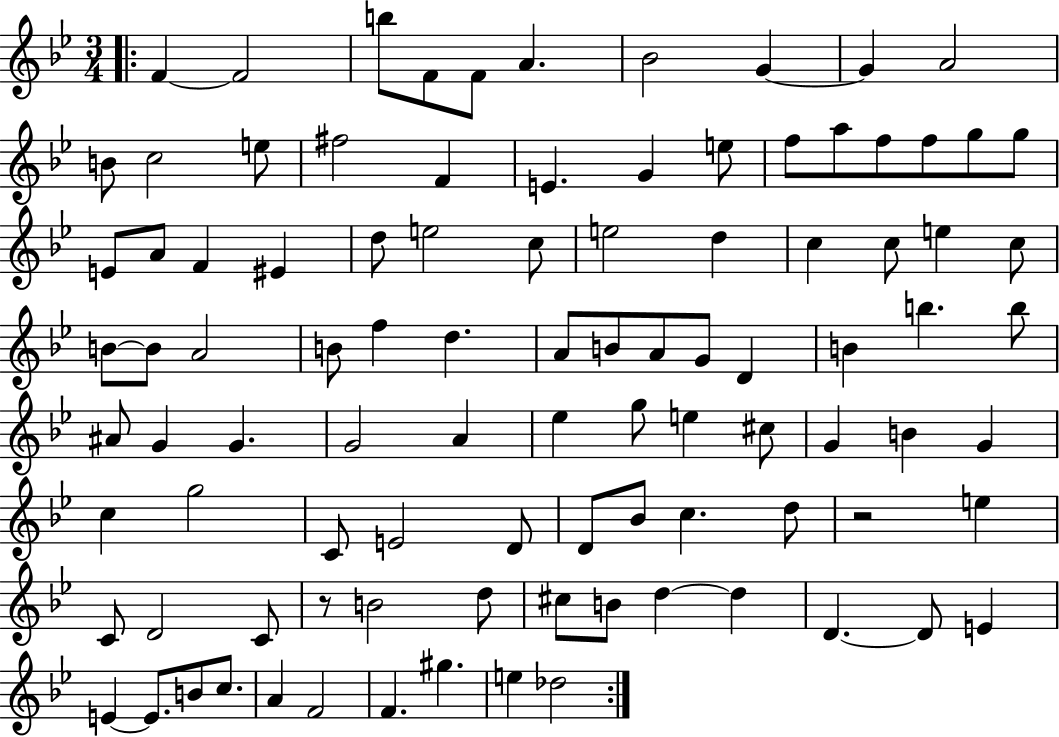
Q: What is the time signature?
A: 3/4